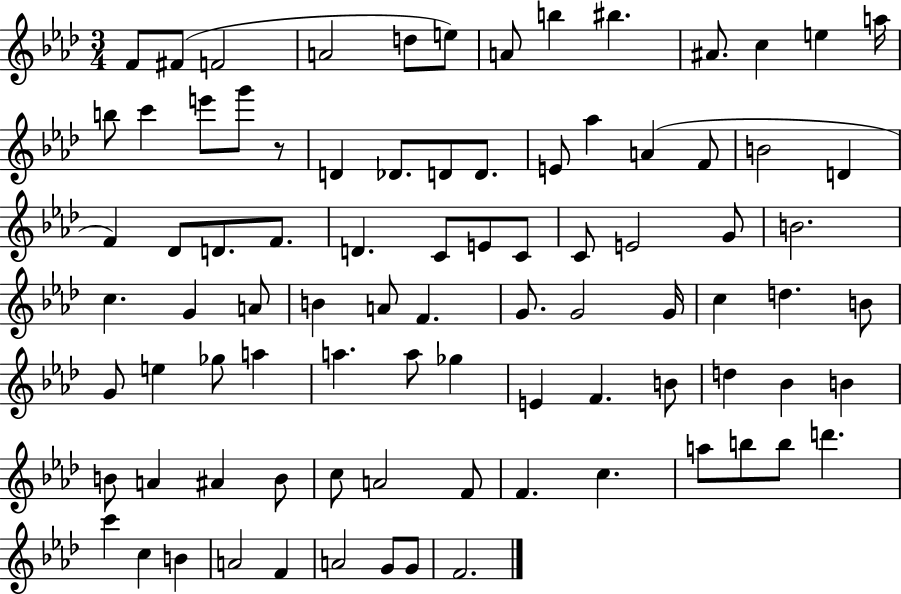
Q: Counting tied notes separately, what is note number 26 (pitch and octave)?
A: B4